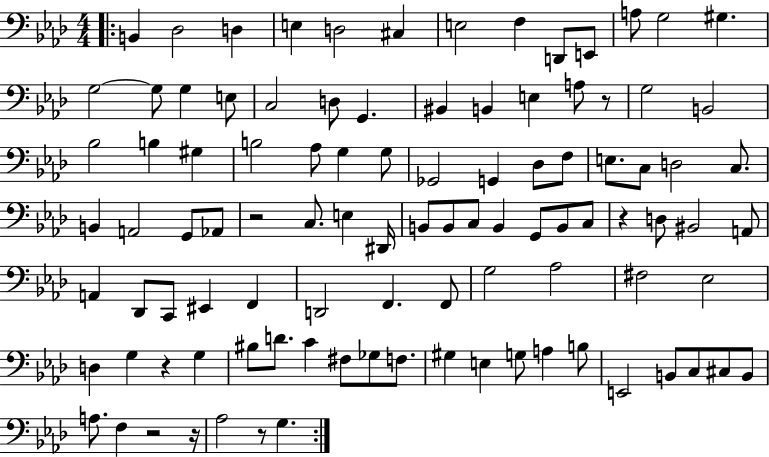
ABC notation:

X:1
T:
M:4/4
L:1/8
K:Ab clef=bass
|: =B,,2 D,4 =D,2 | =E,2 =D,4 ^C,2 | =E,4 F,2 =D,, =E,, | =A, G,4 ^G,3 |
G,4- G, G,2 =E, | C,4 =D, G,,3 | ^B,,2 =B,,2 =E,2 =A, z | G,4 =B,,4 |
B,4 =B,2 ^G,2 | =B,4 A, G,2 G, | _G,,4 =G,,2 D, F, | =E,3/2 C, =D,4 C,3/2 |
=B,,2 =A,,4 G,, _A,, | z4 C,3/2 =E,2 ^D,,/2 | =B,, =B,, C, =B,,2 G,, =B,, C, | z2 =D, ^B,,4 =A,, |
=A,,2 D,, C,, ^E,,2 F,,2 | =D,,4 F,,3 F,, | G,4 A,4 | ^F,4 E,4 |
=D,2 G,2 z2 G,2 | ^B, =D3/2 C2 ^F, _G, =F,3/2 | ^G,2 =E,2 =G, =A,2 =B, | =E,,4 =B,, C, ^C, =B,, |
=A,3/2 F,2 z4 z/2 | A,4 z G,3 :|